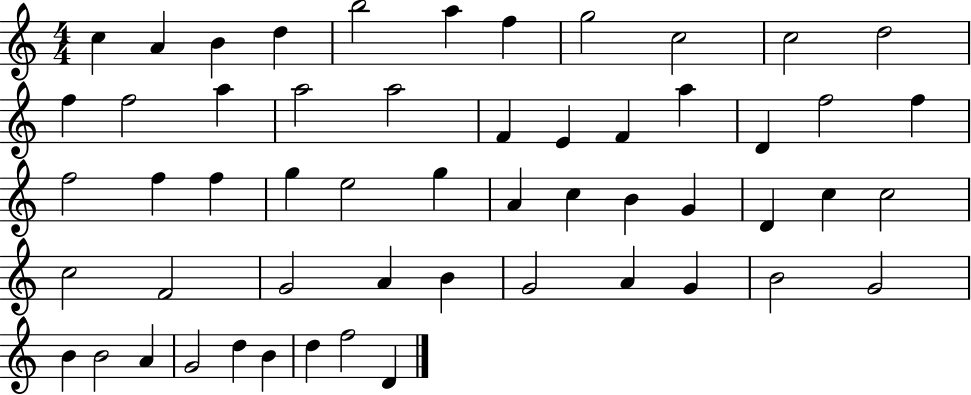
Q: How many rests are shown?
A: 0